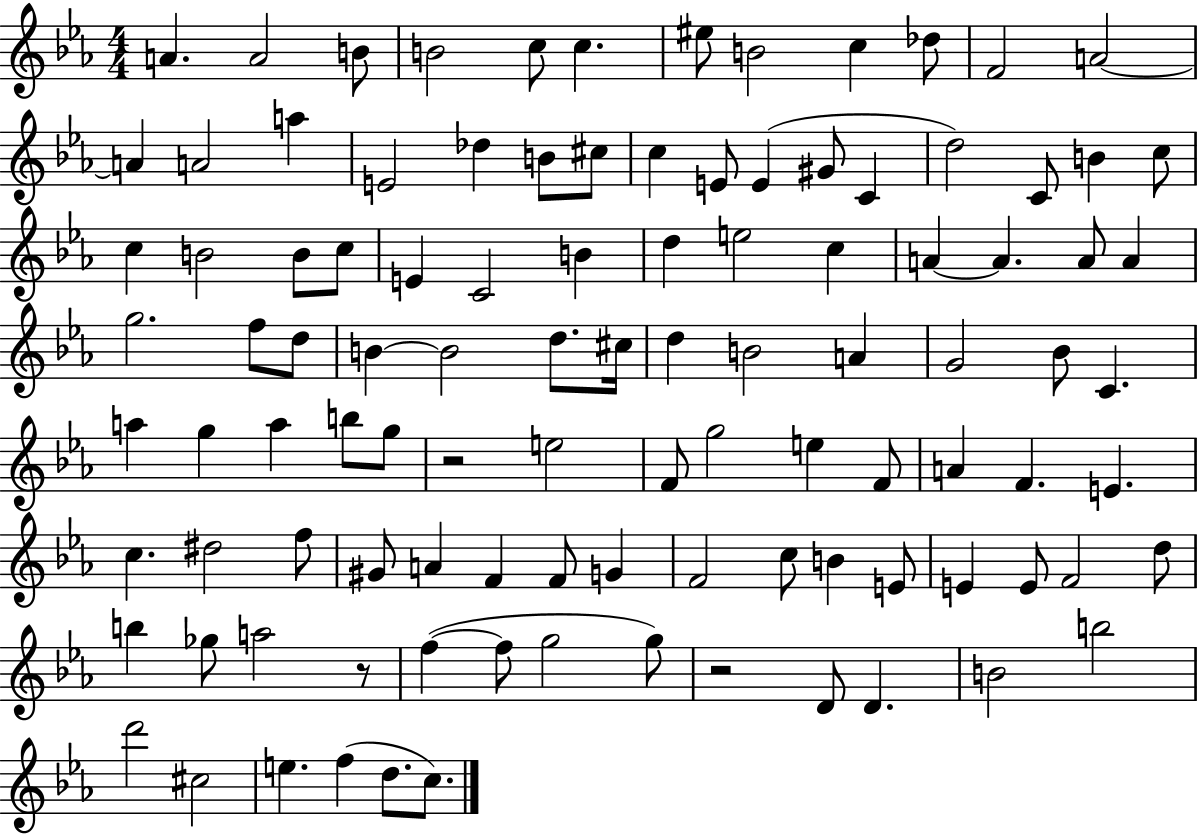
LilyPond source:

{
  \clef treble
  \numericTimeSignature
  \time 4/4
  \key ees \major
  a'4. a'2 b'8 | b'2 c''8 c''4. | eis''8 b'2 c''4 des''8 | f'2 a'2~ | \break a'4 a'2 a''4 | e'2 des''4 b'8 cis''8 | c''4 e'8 e'4( gis'8 c'4 | d''2) c'8 b'4 c''8 | \break c''4 b'2 b'8 c''8 | e'4 c'2 b'4 | d''4 e''2 c''4 | a'4~ a'4. a'8 a'4 | \break g''2. f''8 d''8 | b'4~ b'2 d''8. cis''16 | d''4 b'2 a'4 | g'2 bes'8 c'4. | \break a''4 g''4 a''4 b''8 g''8 | r2 e''2 | f'8 g''2 e''4 f'8 | a'4 f'4. e'4. | \break c''4. dis''2 f''8 | gis'8 a'4 f'4 f'8 g'4 | f'2 c''8 b'4 e'8 | e'4 e'8 f'2 d''8 | \break b''4 ges''8 a''2 r8 | f''4~( f''8 g''2 g''8) | r2 d'8 d'4. | b'2 b''2 | \break d'''2 cis''2 | e''4. f''4( d''8. c''8.) | \bar "|."
}